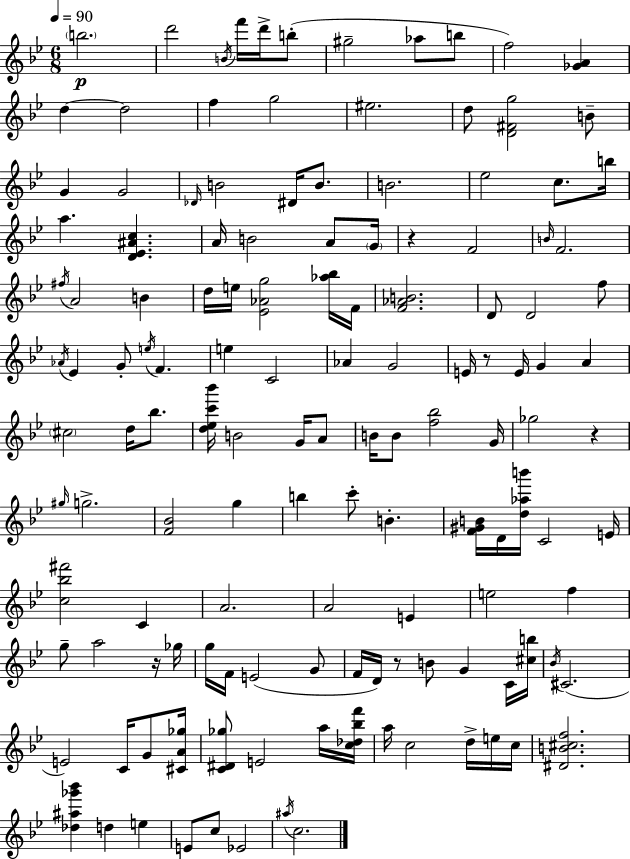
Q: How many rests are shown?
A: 5